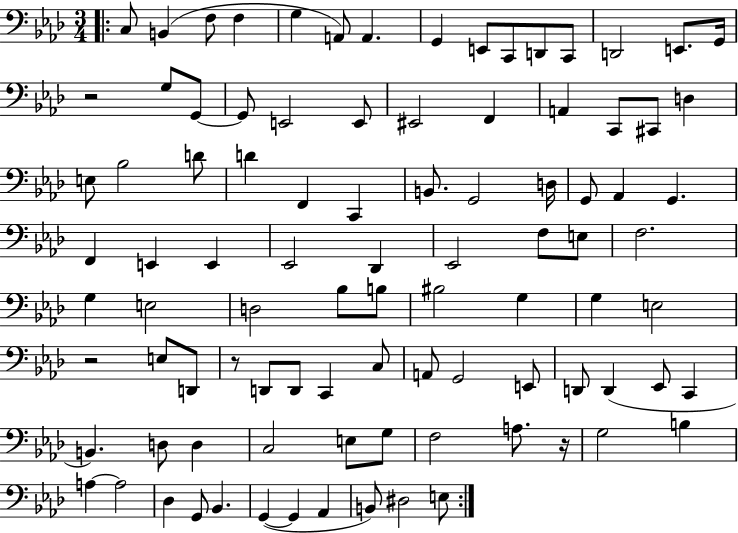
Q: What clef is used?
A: bass